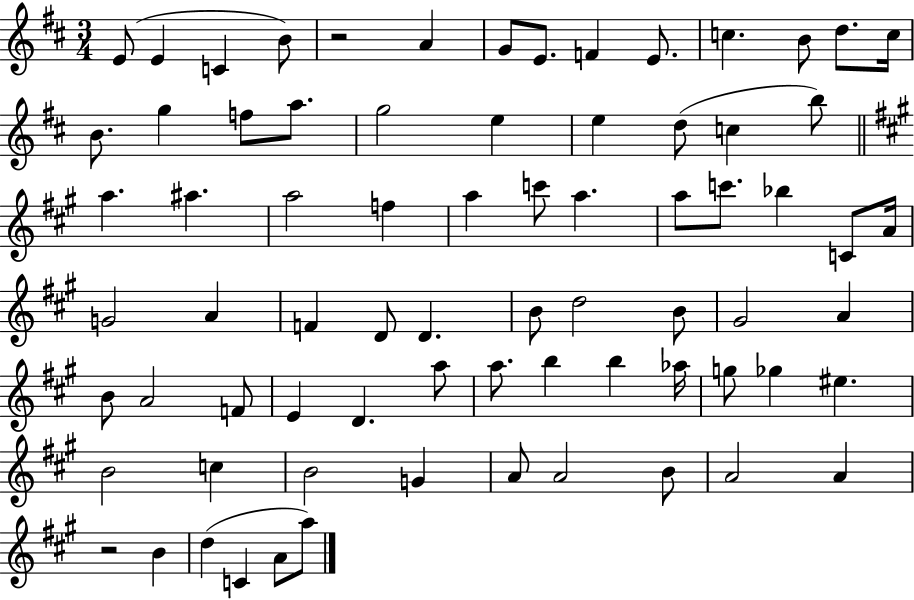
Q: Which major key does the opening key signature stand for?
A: D major